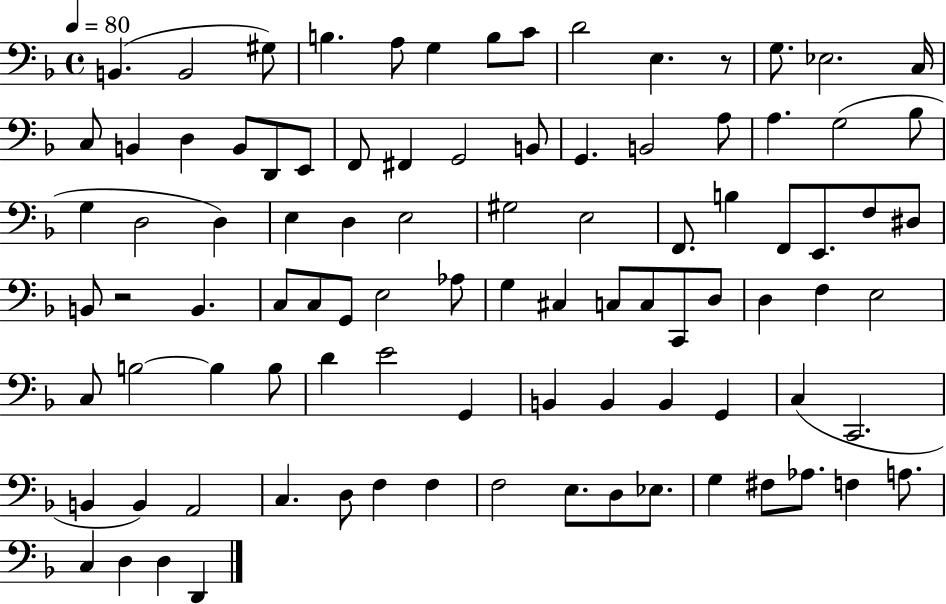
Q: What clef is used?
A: bass